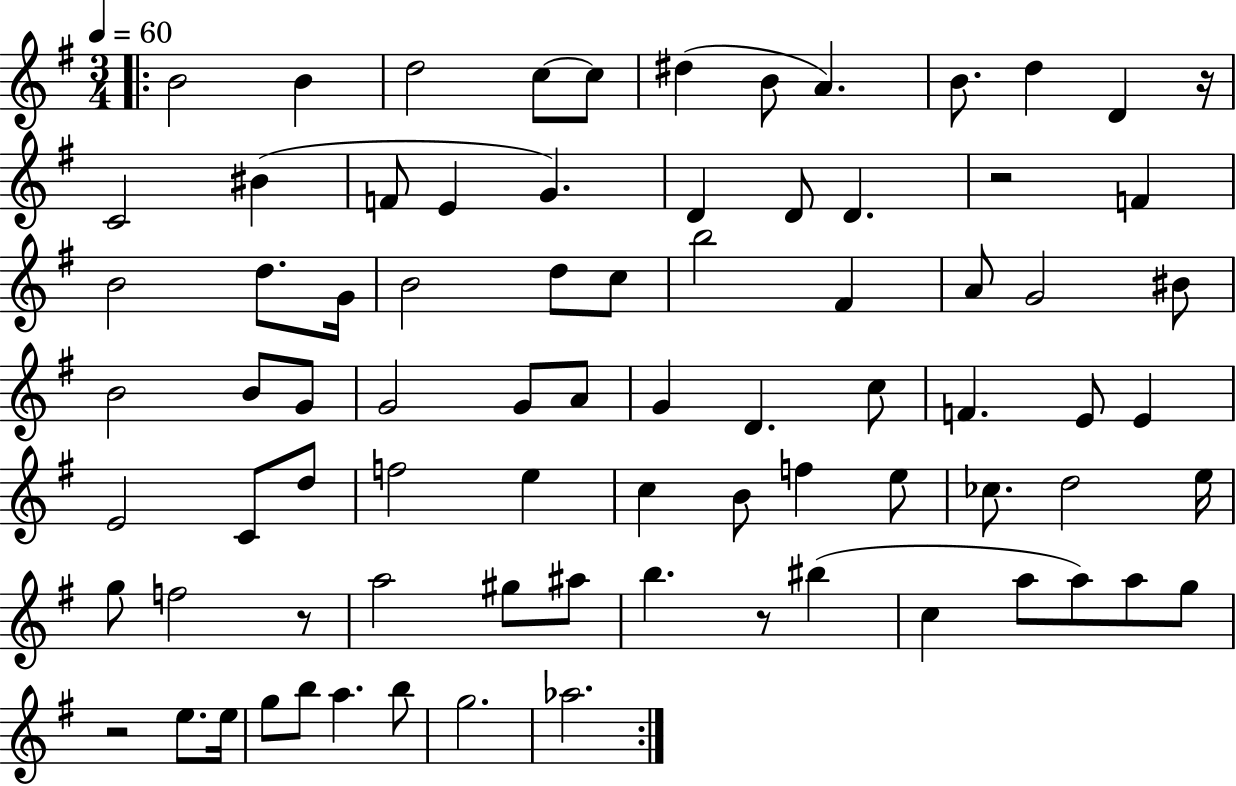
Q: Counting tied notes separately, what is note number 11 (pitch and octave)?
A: D4